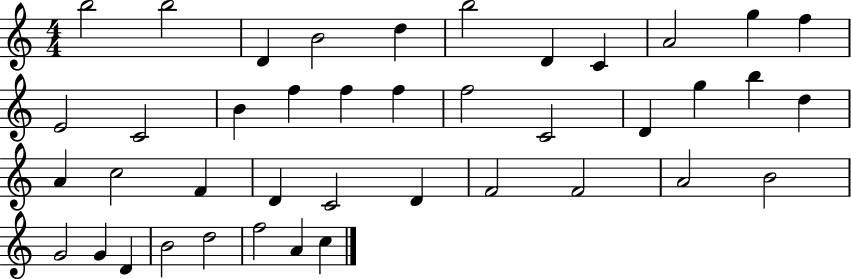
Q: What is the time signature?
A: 4/4